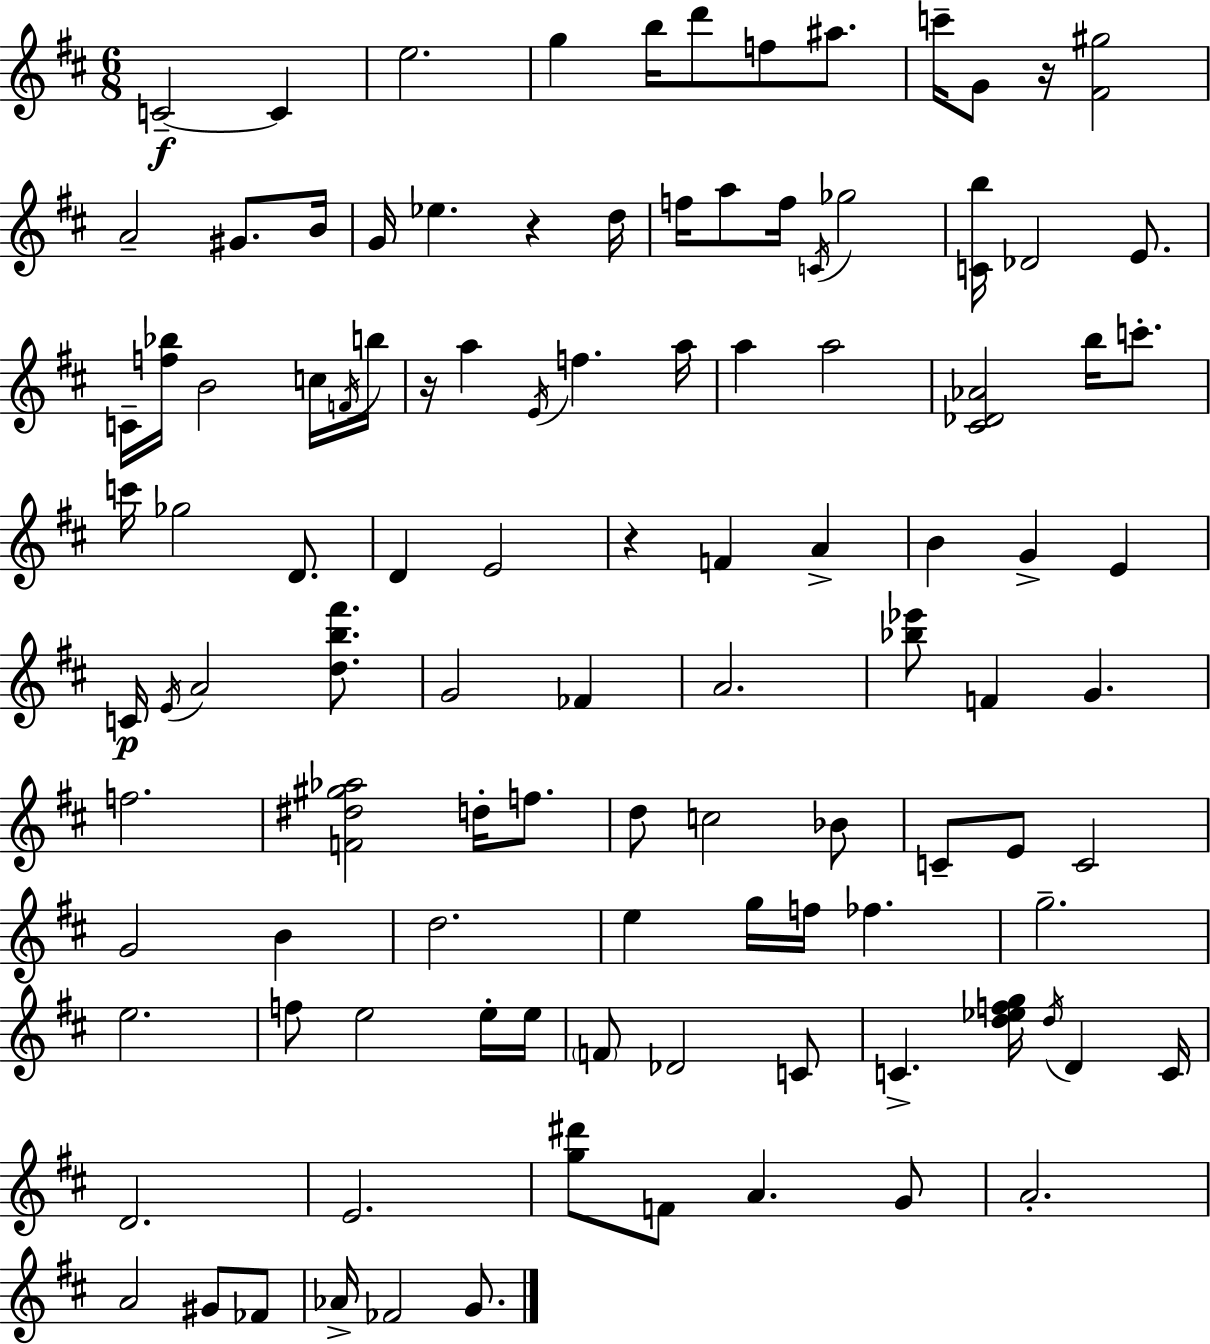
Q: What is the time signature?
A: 6/8